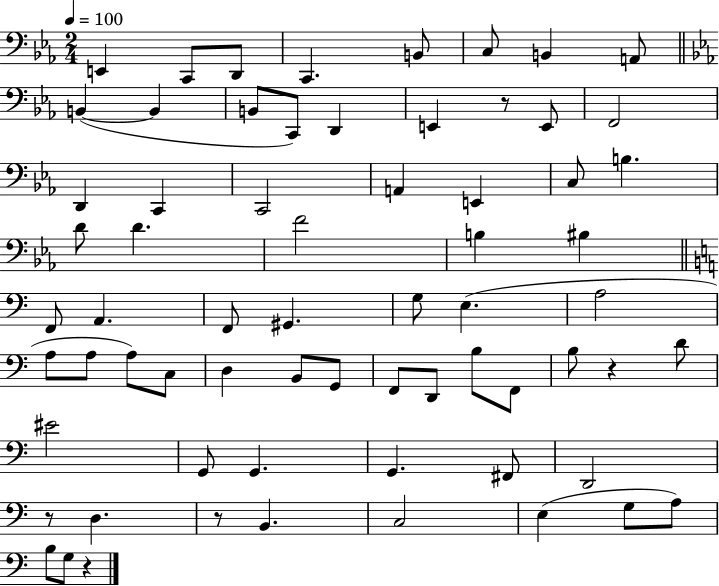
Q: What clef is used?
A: bass